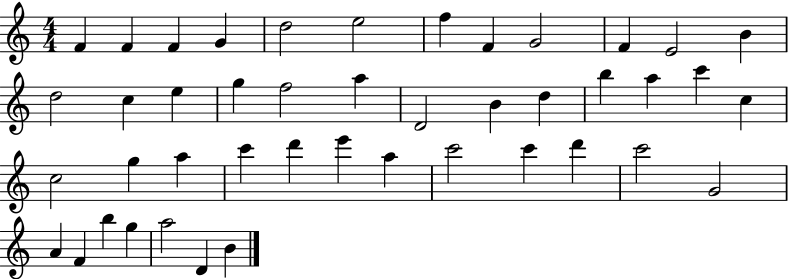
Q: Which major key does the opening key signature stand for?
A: C major